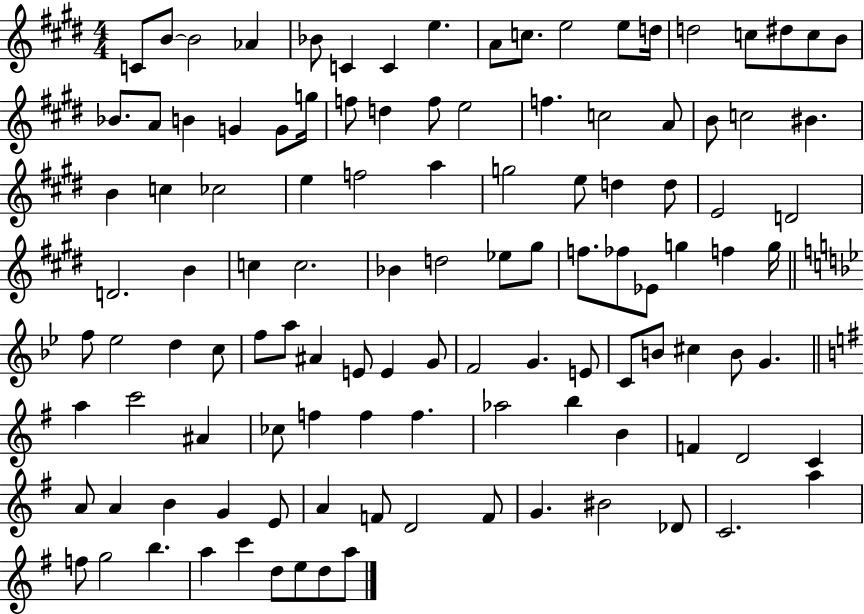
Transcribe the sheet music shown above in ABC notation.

X:1
T:
M:4/4
L:1/8
K:E
=C B- B4 _A2 | _B =C2 =C2 e3 | A =c3/2 e4 e =d/2 | =d4 =c ^d =c B |
_B3/2 A =B2 =G2 =G =g/2 | =f =d2 =f e4 | =f3 =c4 A | B =c4 ^B3 |
B2 =c2 _c4 | e2 =f4 a2 | =g4 e =d2 =d | E4 =D4 |
=D6 B2 | =c2 =c6 | _B2 =d4 _e g | =f3/2 _f _E =g2 =f2 =g/2 ||
K:Bb
f e4 d2 c | f a ^A2 =E =E2 G | F4 G3 =E | C =B ^c2 =B G3 ||
K:Em
a2 c'4 ^A2 | _c =f2 =f2 =f3 | _a4 b2 B2 | =F2 D4 C2 |
A A2 B2 G2 E | A2 =F D4 =F | G3 ^B4 _D | C6 a2 |
=f g4 b3 | a2 c'2 d e d a |]